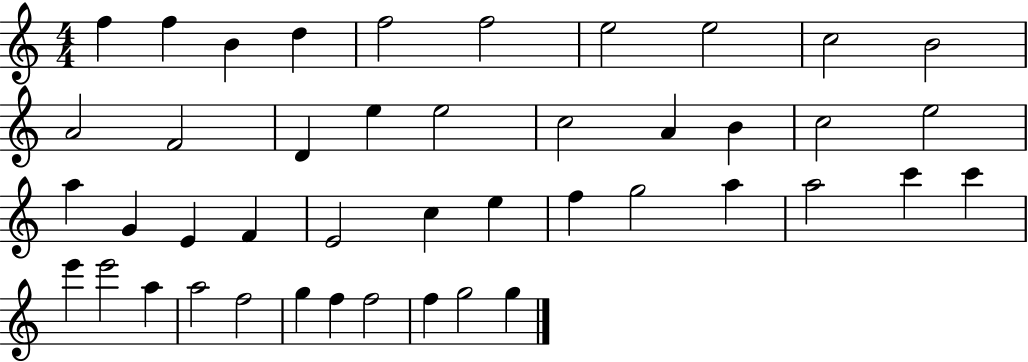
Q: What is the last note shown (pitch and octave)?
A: G5